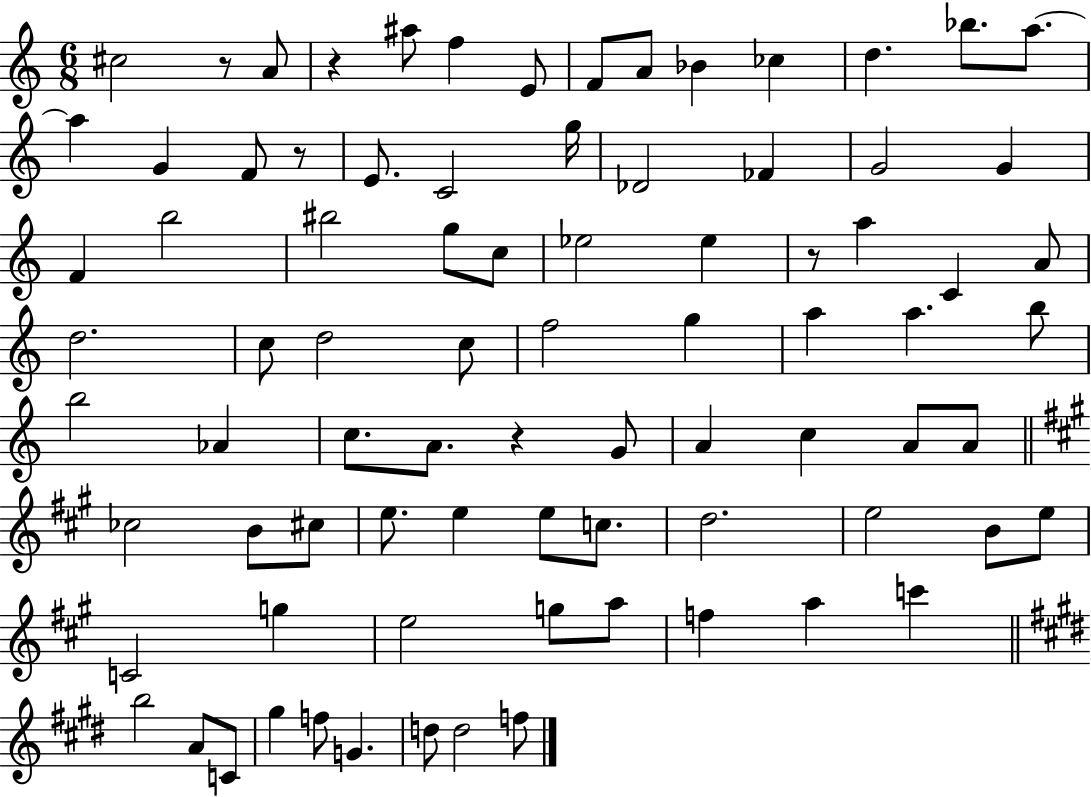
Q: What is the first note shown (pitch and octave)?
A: C#5